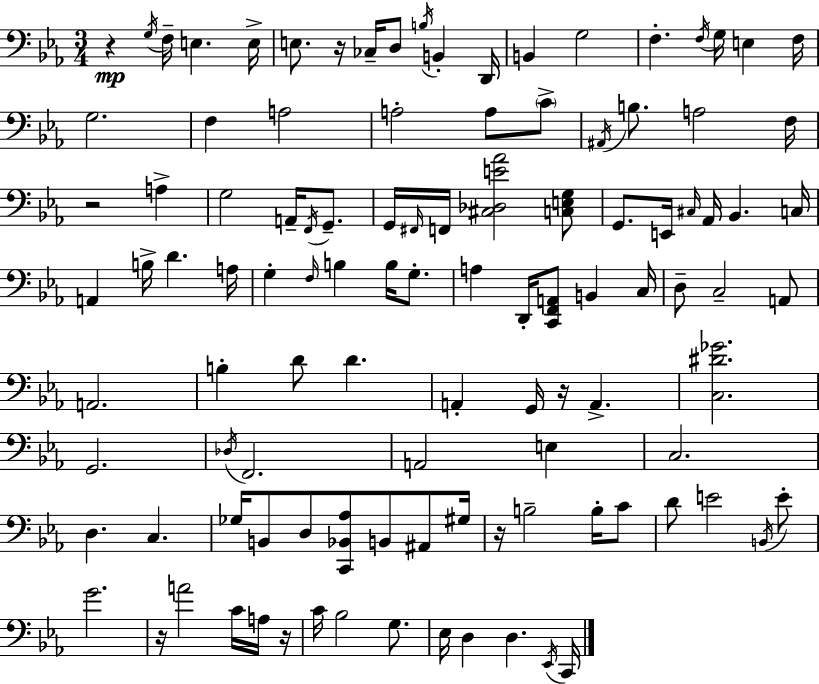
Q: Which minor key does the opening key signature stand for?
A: C minor